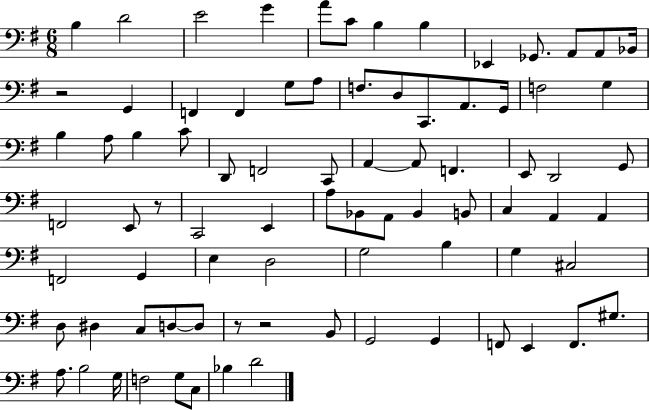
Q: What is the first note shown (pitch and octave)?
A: B3